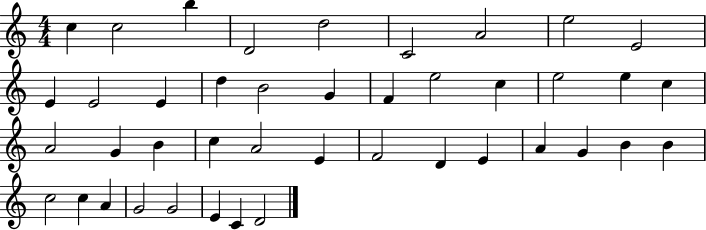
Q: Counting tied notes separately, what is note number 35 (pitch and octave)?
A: C5